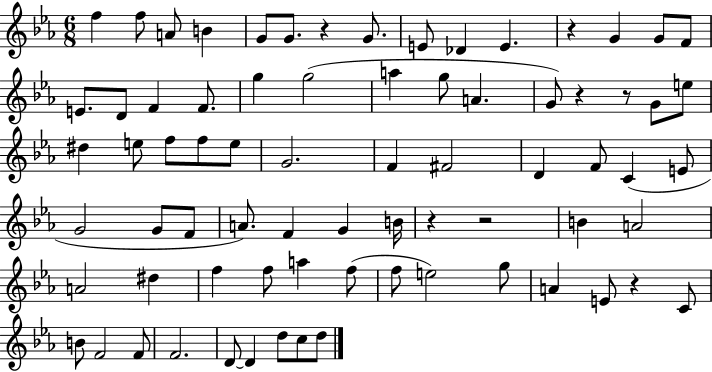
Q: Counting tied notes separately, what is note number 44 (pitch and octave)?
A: B4